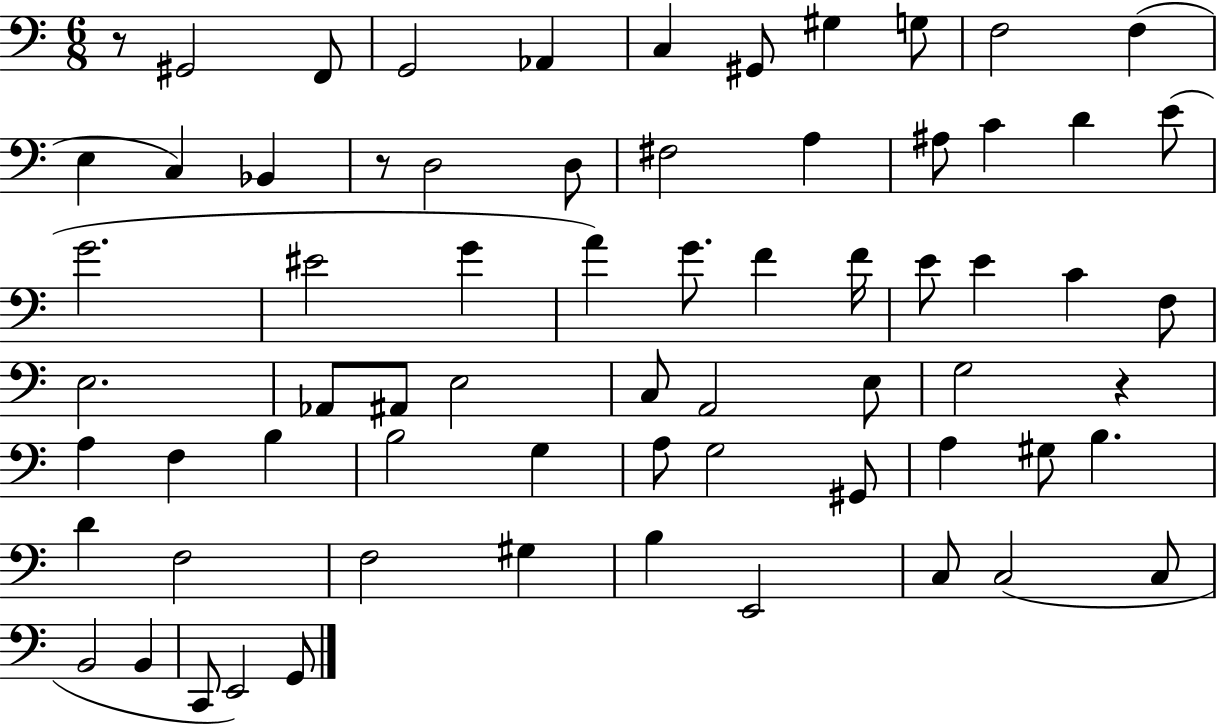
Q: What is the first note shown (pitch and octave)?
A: G#2